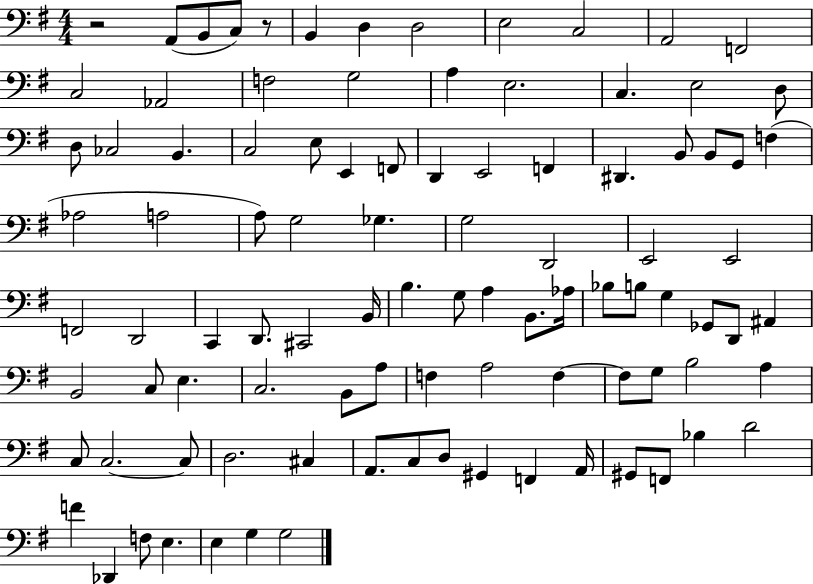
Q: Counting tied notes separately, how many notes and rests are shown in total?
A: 97